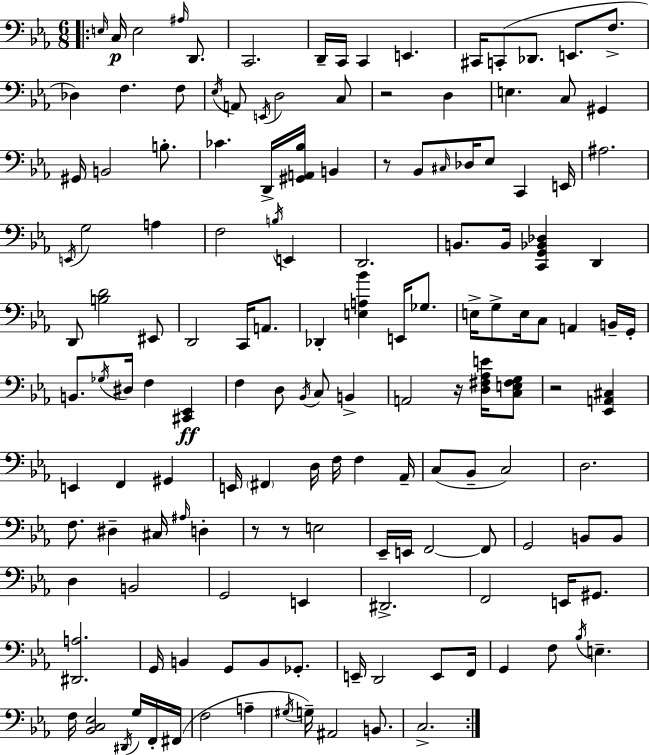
{E3/s} C3/s E3/h {A#3/s} D2/e. C2/h. D2/s C2/s C2/q E2/q. C#2/s C2/e Db2/e. E2/e. F3/e. Db3/q F3/q. F3/e {Eb3/s} A2/e {E2/s} D3/h C3/e R/h D3/q E3/q. C3/e G#2/q G#2/s B2/h B3/e. Cb4/q. D2/s [G#2,A2,Bb3]/s B2/q R/e Bb2/e {C#3/s} Db3/s Eb3/e C2/q E2/s A#3/h. {E2/s} G3/h A3/q F3/h {B3/s} E2/q D2/h. B2/e. B2/s [C2,G2,Bb2,Db3]/q D2/q D2/e [B3,D4]/h E#2/e D2/h C2/s A2/e. Db2/q [E3,A3,Bb4]/q E2/s Gb3/e. E3/s G3/e E3/s C3/e A2/q B2/s G2/s B2/e. {Gb3/s} D#3/s F3/q [C#2,Eb2]/q F3/q D3/e {Bb2/s} C3/e B2/q A2/h R/s [D3,F#3,Ab3,E4]/s [C3,E3,F#3,G3]/e R/h [Eb2,A2,C#3]/q E2/q F2/q G#2/q E2/s F#2/q D3/s F3/s F3/q Ab2/s C3/e Bb2/e C3/h D3/h. F3/e. D#3/q C#3/s {A#3/s} D3/q R/e R/e E3/h Eb2/s E2/s F2/h F2/e G2/h B2/e B2/e D3/q B2/h G2/h E2/q D#2/h. F2/h E2/s G#2/e. [D#2,A3]/h. G2/s B2/q G2/e B2/e Gb2/e. E2/s D2/h E2/e F2/s G2/q F3/e {Bb3/s} E3/q. F3/s [Bb2,C3,Eb3]/h {D#2/s} G3/s F2/s F#2/s F3/h A3/q {G#3/s} G3/s A#2/h B2/e. C3/h.